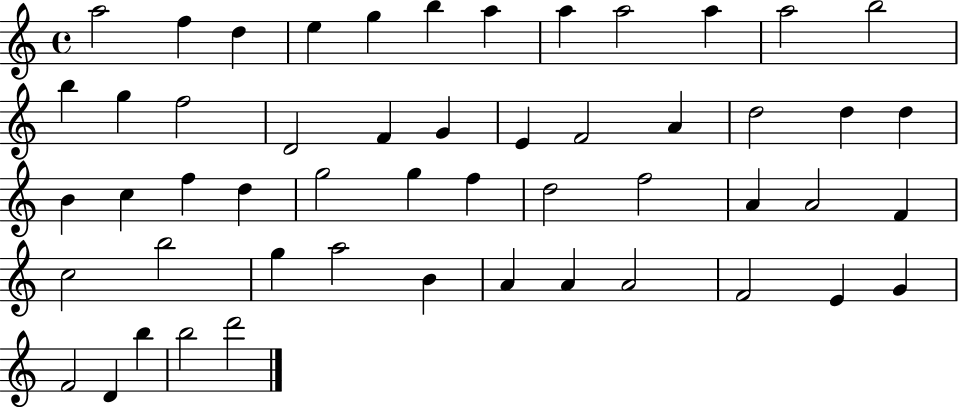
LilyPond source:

{
  \clef treble
  \time 4/4
  \defaultTimeSignature
  \key c \major
  a''2 f''4 d''4 | e''4 g''4 b''4 a''4 | a''4 a''2 a''4 | a''2 b''2 | \break b''4 g''4 f''2 | d'2 f'4 g'4 | e'4 f'2 a'4 | d''2 d''4 d''4 | \break b'4 c''4 f''4 d''4 | g''2 g''4 f''4 | d''2 f''2 | a'4 a'2 f'4 | \break c''2 b''2 | g''4 a''2 b'4 | a'4 a'4 a'2 | f'2 e'4 g'4 | \break f'2 d'4 b''4 | b''2 d'''2 | \bar "|."
}